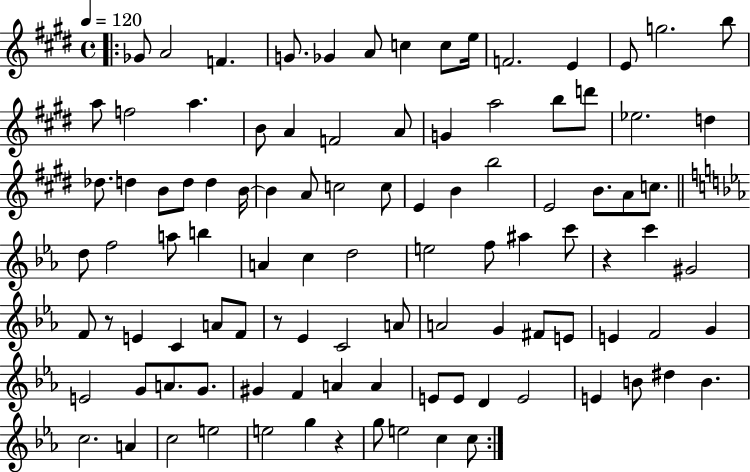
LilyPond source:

{
  \clef treble
  \time 4/4
  \defaultTimeSignature
  \key e \major
  \tempo 4 = 120
  \repeat volta 2 { \bar ".|:" ges'8 a'2 f'4. | g'8. ges'4 a'8 c''4 c''8 e''16 | f'2. e'4 | e'8 g''2. b''8 | \break a''8 f''2 a''4. | b'8 a'4 f'2 a'8 | g'4 a''2 b''8 d'''8 | ees''2. d''4 | \break des''8. d''4 b'8 d''8 d''4 b'16~ | b'4 a'8 c''2 c''8 | e'4 b'4 b''2 | e'2 b'8. a'8 c''8. | \break \bar "||" \break \key c \minor d''8 f''2 a''8 b''4 | a'4 c''4 d''2 | e''2 f''8 ais''4 c'''8 | r4 c'''4 gis'2 | \break f'8 r8 e'4 c'4 a'8 f'8 | r8 ees'4 c'2 a'8 | a'2 g'4 fis'8 e'8 | e'4 f'2 g'4 | \break e'2 g'8 a'8. g'8. | gis'4 f'4 a'4 a'4 | e'8 e'8 d'4 e'2 | e'4 b'8 dis''4 b'4. | \break c''2. a'4 | c''2 e''2 | e''2 g''4 r4 | g''8 e''2 c''4 c''8 | \break }
}